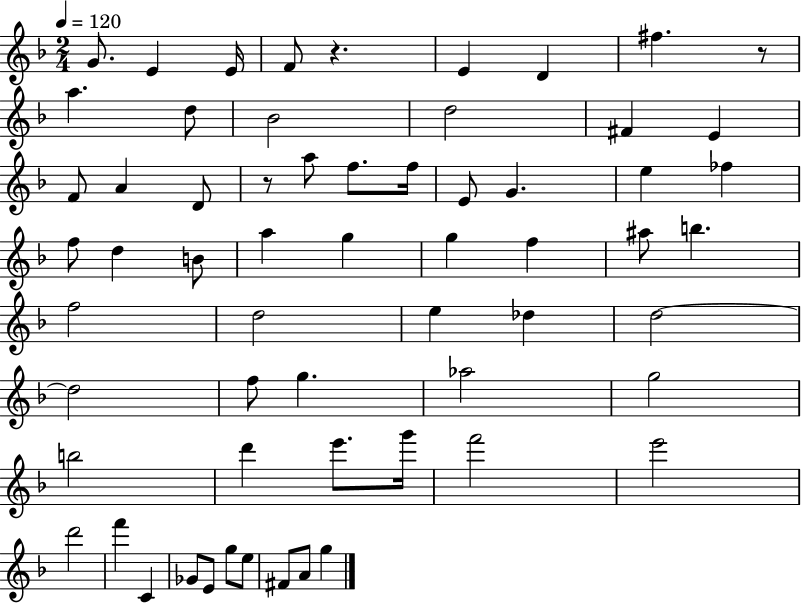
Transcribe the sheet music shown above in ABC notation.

X:1
T:
M:2/4
L:1/8
Q:1/4=120
K:F
G3/2 E2 E/2 | F z3 | E2 D2 | ^f3 z |
a3 d | B4 | d4 | ^F2 E2 |
F A2 D | z a f3/2 f/2 | E G3 | e2 _f2 |
f d2 =B | a2 g2 | g2 f2 | ^a =b3 |
f4 | d4 | e2 _d2 | d4- |
d4 | f g3 | _a4 | g4 |
=b4 | d'2 e'3/2 g'/2 | f'4 | e'4 |
d'4 | f'2 C2 | _G E =g e | ^F A g2 |]